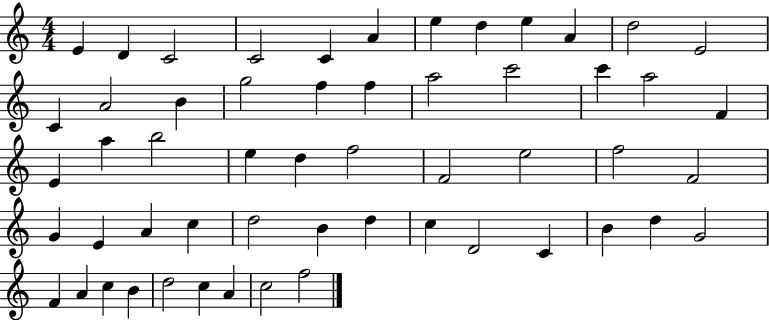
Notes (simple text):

E4/q D4/q C4/h C4/h C4/q A4/q E5/q D5/q E5/q A4/q D5/h E4/h C4/q A4/h B4/q G5/h F5/q F5/q A5/h C6/h C6/q A5/h F4/q E4/q A5/q B5/h E5/q D5/q F5/h F4/h E5/h F5/h F4/h G4/q E4/q A4/q C5/q D5/h B4/q D5/q C5/q D4/h C4/q B4/q D5/q G4/h F4/q A4/q C5/q B4/q D5/h C5/q A4/q C5/h F5/h